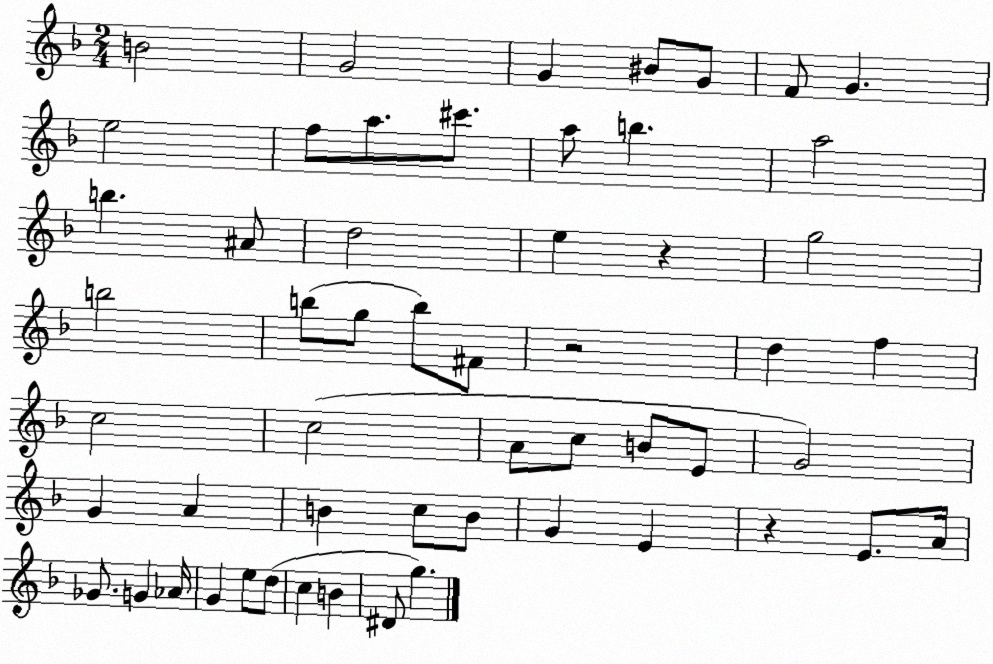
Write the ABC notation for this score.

X:1
T:
M:2/4
L:1/8
K:F
=B4 | G4 | G2 ^B G | F G3 |
e4 | f a3/2 ^c'3/2 | a =b3 | a4 |
=b3 ^A | d4 | e2 z2 | g4 |
=b4 | (=b g =b) ^F | z4 | d2 f2 |
c4 | (c4 | A c =B E | G4) |
G2 A2 | =B2 c =B | G2 E2 | z2 E3/2 A/2 |
_G3/2 =G2 _A/2 | G2 e (d | c2 =B2 | ^D g3) |]